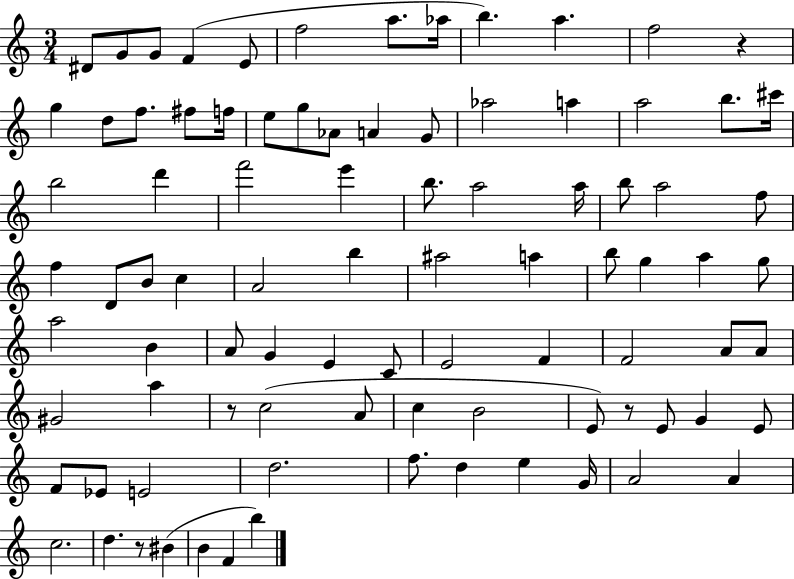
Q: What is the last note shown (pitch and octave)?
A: B5